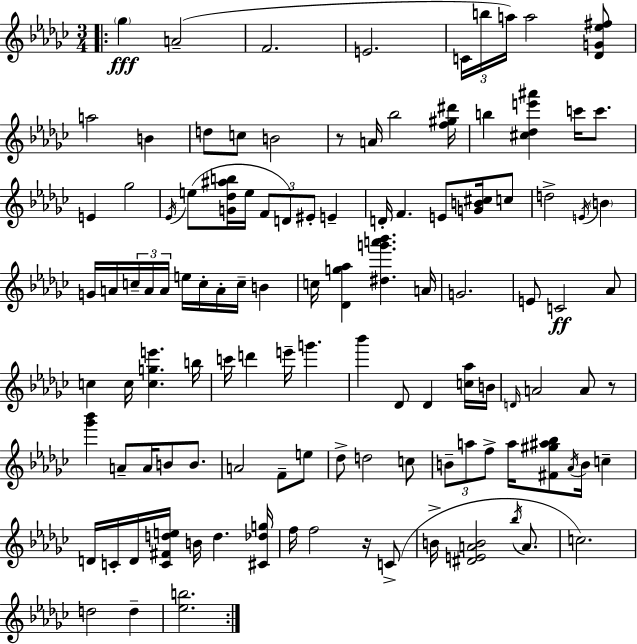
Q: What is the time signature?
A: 3/4